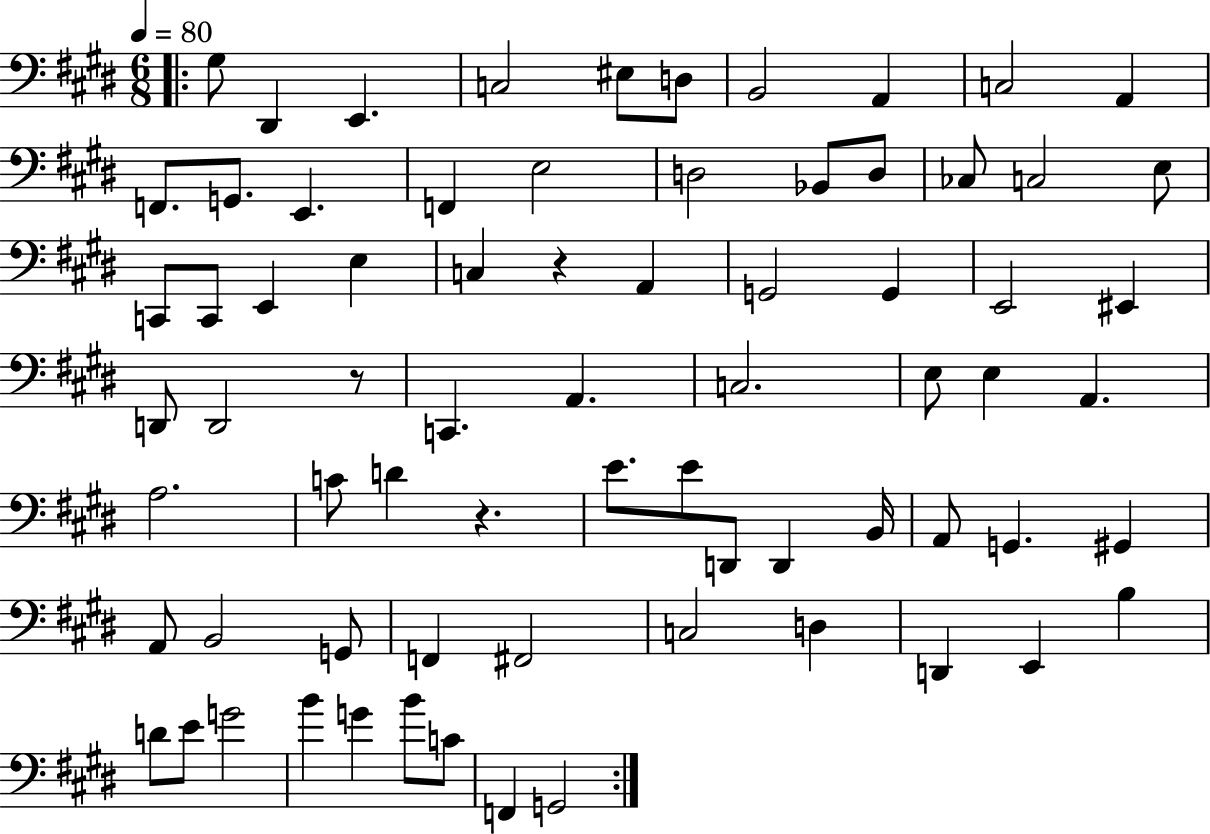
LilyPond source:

{
  \clef bass
  \numericTimeSignature
  \time 6/8
  \key e \major
  \tempo 4 = 80
  \repeat volta 2 { \bar ".|:" gis8 dis,4 e,4. | c2 eis8 d8 | b,2 a,4 | c2 a,4 | \break f,8. g,8. e,4. | f,4 e2 | d2 bes,8 d8 | ces8 c2 e8 | \break c,8 c,8 e,4 e4 | c4 r4 a,4 | g,2 g,4 | e,2 eis,4 | \break d,8 d,2 r8 | c,4. a,4. | c2. | e8 e4 a,4. | \break a2. | c'8 d'4 r4. | e'8. e'8 d,8 d,4 b,16 | a,8 g,4. gis,4 | \break a,8 b,2 g,8 | f,4 fis,2 | c2 d4 | d,4 e,4 b4 | \break d'8 e'8 g'2 | b'4 g'4 b'8 c'8 | f,4 g,2 | }
}